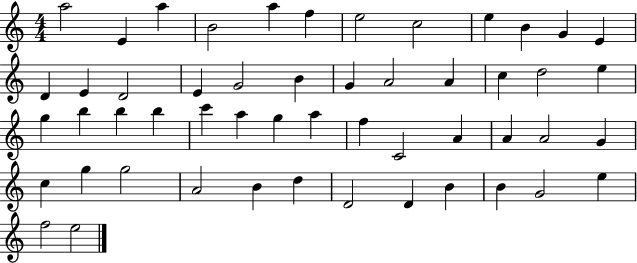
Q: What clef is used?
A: treble